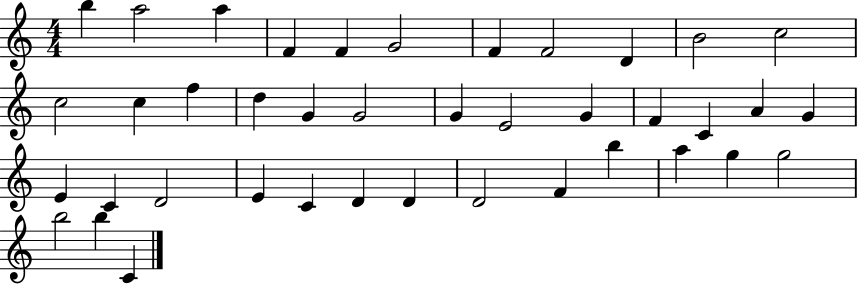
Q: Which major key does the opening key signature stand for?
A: C major